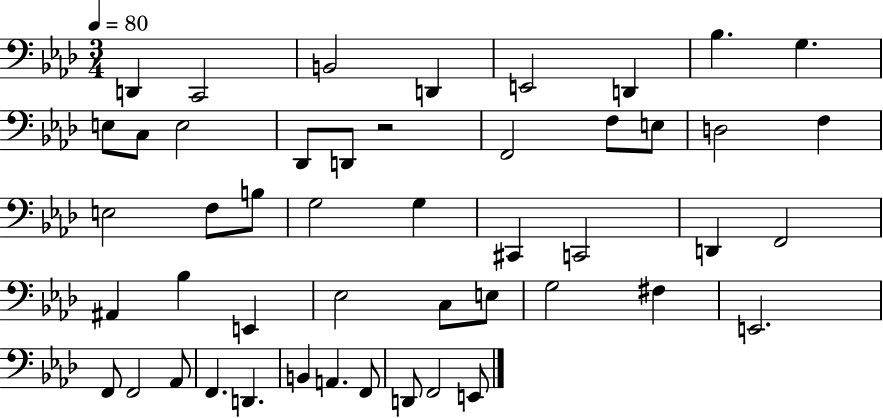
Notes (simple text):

D2/q C2/h B2/h D2/q E2/h D2/q Bb3/q. G3/q. E3/e C3/e E3/h Db2/e D2/e R/h F2/h F3/e E3/e D3/h F3/q E3/h F3/e B3/e G3/h G3/q C#2/q C2/h D2/q F2/h A#2/q Bb3/q E2/q Eb3/h C3/e E3/e G3/h F#3/q E2/h. F2/e F2/h Ab2/e F2/q. D2/q. B2/q A2/q. F2/e D2/e F2/h E2/e